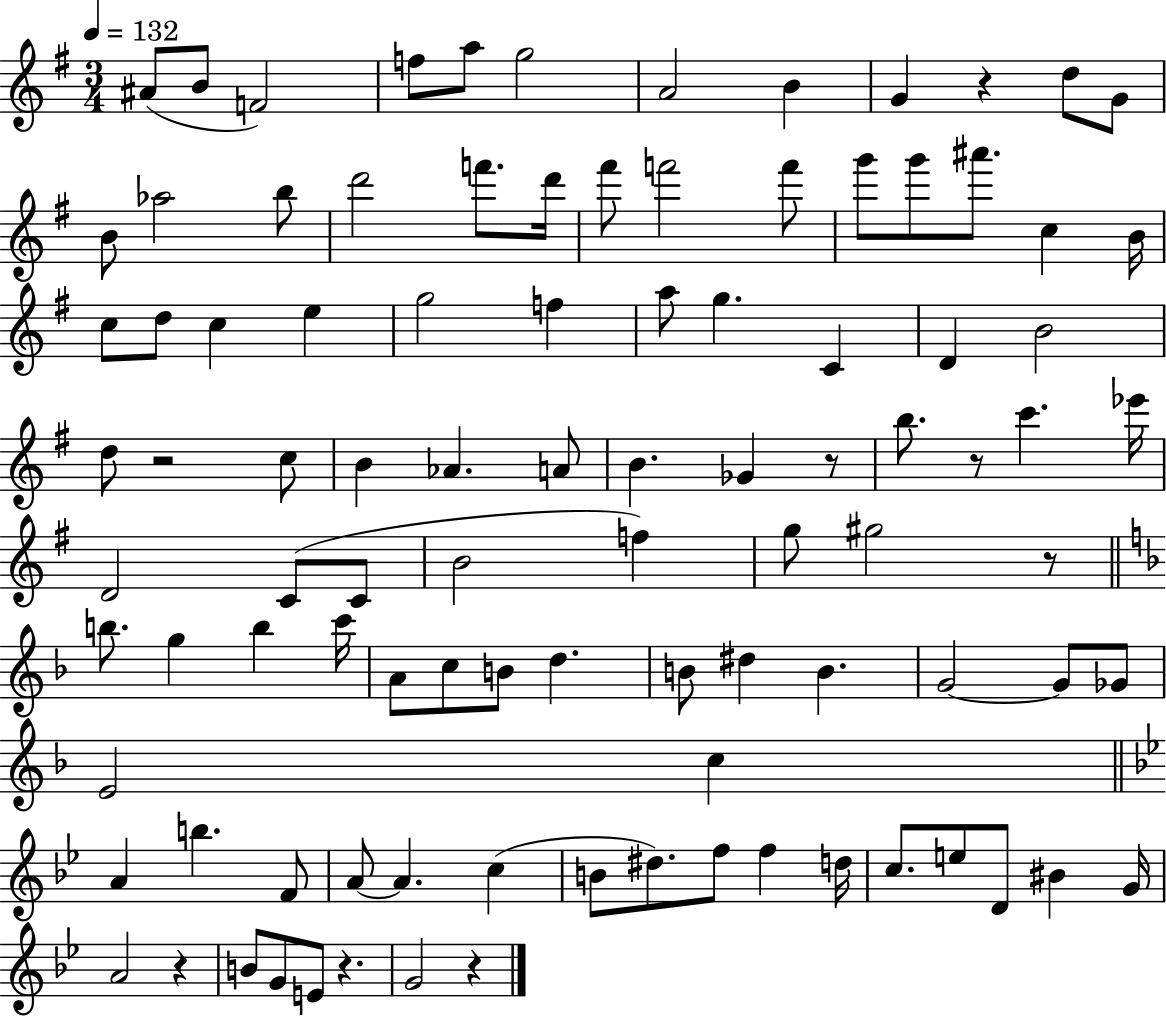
{
  \clef treble
  \numericTimeSignature
  \time 3/4
  \key g \major
  \tempo 4 = 132
  ais'8( b'8 f'2) | f''8 a''8 g''2 | a'2 b'4 | g'4 r4 d''8 g'8 | \break b'8 aes''2 b''8 | d'''2 f'''8. d'''16 | fis'''8 f'''2 f'''8 | g'''8 g'''8 ais'''8. c''4 b'16 | \break c''8 d''8 c''4 e''4 | g''2 f''4 | a''8 g''4. c'4 | d'4 b'2 | \break d''8 r2 c''8 | b'4 aes'4. a'8 | b'4. ges'4 r8 | b''8. r8 c'''4. ees'''16 | \break d'2 c'8( c'8 | b'2 f''4) | g''8 gis''2 r8 | \bar "||" \break \key f \major b''8. g''4 b''4 c'''16 | a'8 c''8 b'8 d''4. | b'8 dis''4 b'4. | g'2~ g'8 ges'8 | \break e'2 c''4 | \bar "||" \break \key bes \major a'4 b''4. f'8 | a'8~ a'4. c''4( | b'8 dis''8.) f''8 f''4 d''16 | c''8. e''8 d'8 bis'4 g'16 | \break a'2 r4 | b'8 g'8 e'8 r4. | g'2 r4 | \bar "|."
}